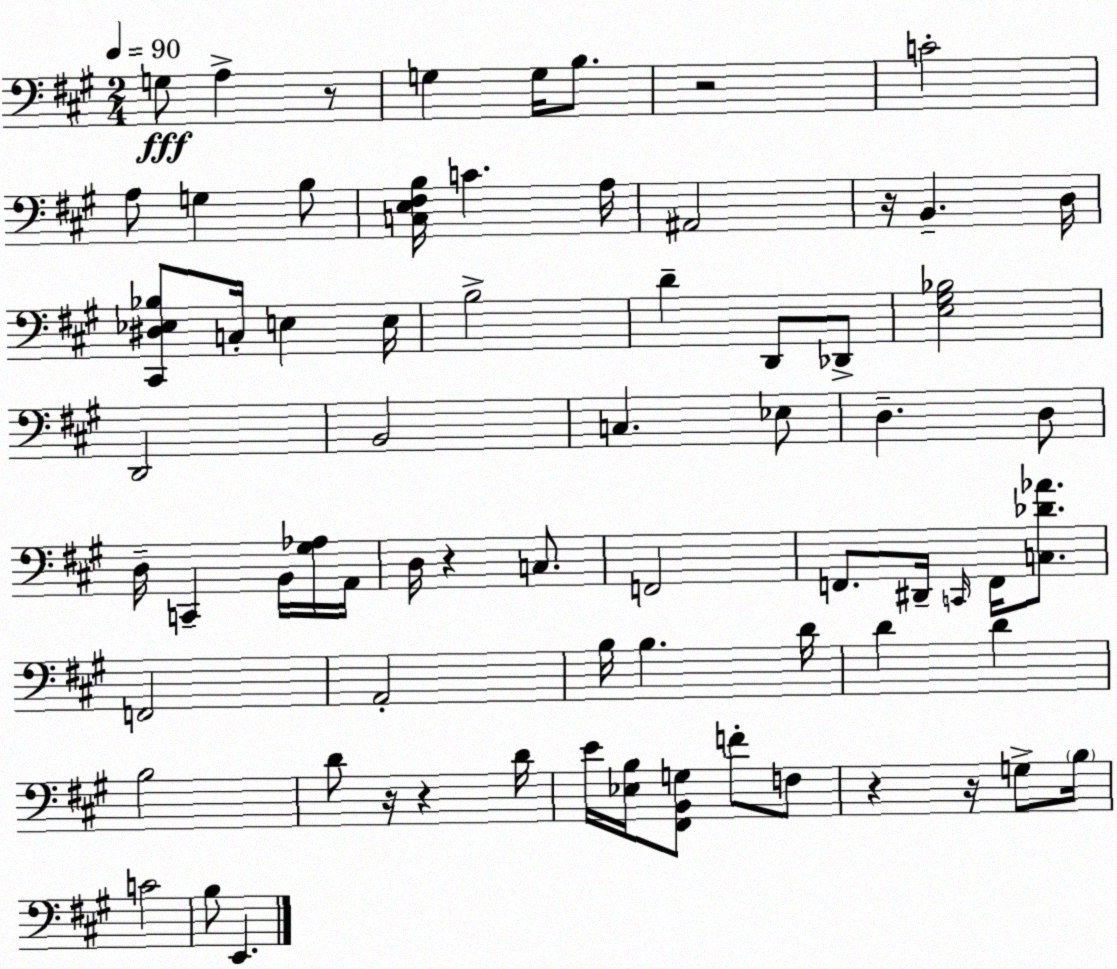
X:1
T:
M:2/4
L:1/8
Q:1/4=90
K:A clef=bass
!fff!=G, !accent!A,2 z | =G,2 =G,/2 B,3/2 | z4 | .=C4 |
A, =G,2 B, | [=C,E,F,B,]/2 =C3 A,/2 | ^A,,4 | z/2 !tenuto!B,,3 D,/2 |
[C,,^D,_E,_B,] .=C,/2 =E,2 =E,/2 | !accent!B,4 | !tenuto!D2 D,, !accent!_D,, | [E,G,_B,]4 |
D,,4 | B,,4 | =C,3 _E, | !tenuto!D,3 D, |
!tenuto!D,/2 !tenuto!=C,,2 B,,/2 [G,_A,]/2 =A,,/2 | D,/2 z2 =C,3/2 | =F,,4 | =F,,3/2 !tenuto!^D,,/2 {=C,,/2} =F,,/2 [=C,_D_A]3/2 |
=F,,4 | .A,,4 | B,/2 B,3 D/2 | D2 D2 |
B,4 | D z/2 z2 D/2 | E/2 [_E,B,]/2 [F,,B,,=G,] .=F =F, | z2 z/2 !accent!=G, B,/2 |
=C4 | B, E,,3 |]